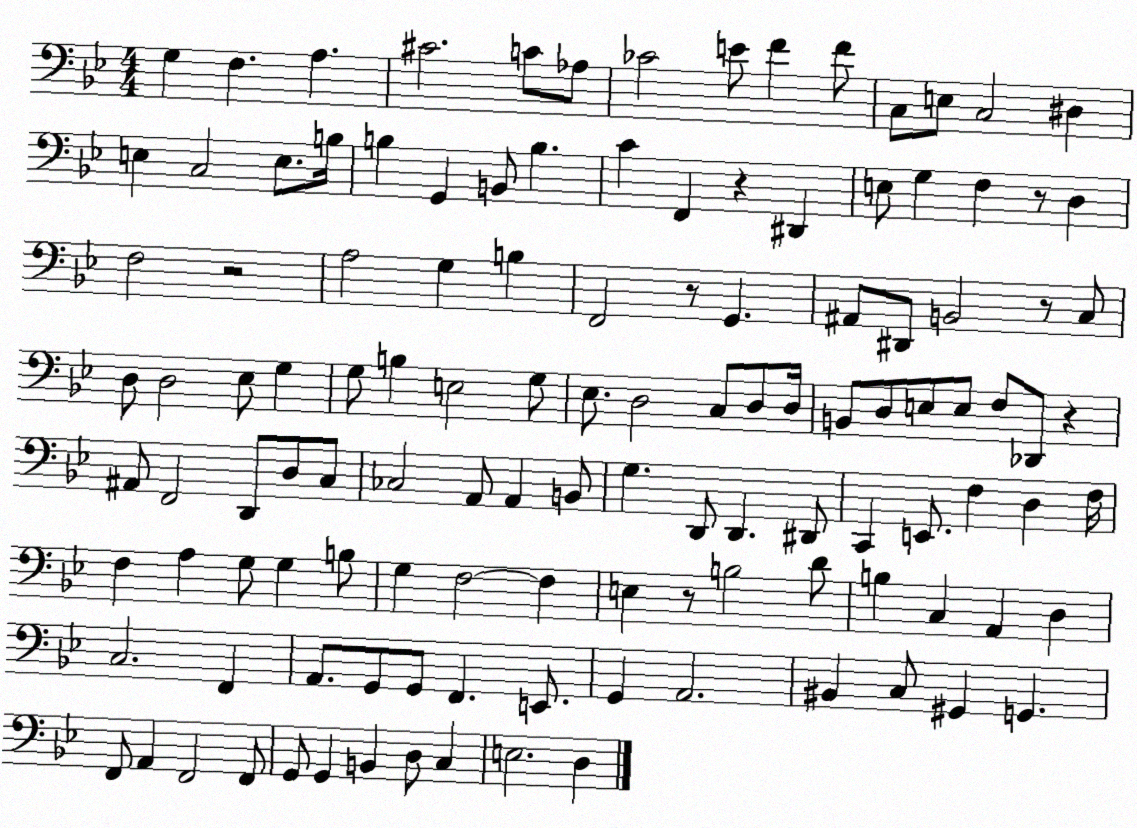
X:1
T:
M:4/4
L:1/8
K:Bb clef=bass
G,2 F,3 A,3 | ^C6 =C _A, | _C4 =E F2 F | C, =E, C,4 ^D,2 |
=E,2 C,4 =E,3/2 =B,/2 | =B,2 G,,2 =B,, =B,3 | C2 F,,2 z2 ^D,,2 | =E, G,2 F,2 z D,2 |
F,4 z4 | A,4 G,2 =B,2 | F,,4 z G,,3 | ^A,, ^D,, =B,,4 z C, |
D, D,4 E, G,2 | G, =B,2 =E,4 G, | E,3/2 D,4 C, D, D,/2 | =B,, D, =E, =E, F, _D,, z2 |
^A,, F,,4 D,, D, C, | _C,4 A,, A,,2 =B,, | G,3 D,, D,,3 ^D,, | C,,2 =E,,3/2 F,2 D,2 F,/2 |
F,2 A,2 G, G,2 =B, | G,2 F,4- F,2 | =E,2 z =B,4 D | =B,2 C,2 A,,2 D,2 |
C,6 F,,2 | A,,3/2 G,, G,, F,,3 =E,,3/2 | G,,2 A,,6 | ^B,,2 C, ^G,,2 =G,,3 |
F,, A,,2 F,,4 F,, | G,, G,,2 =B,,2 D, C,2 | =E,6 D,2 |]